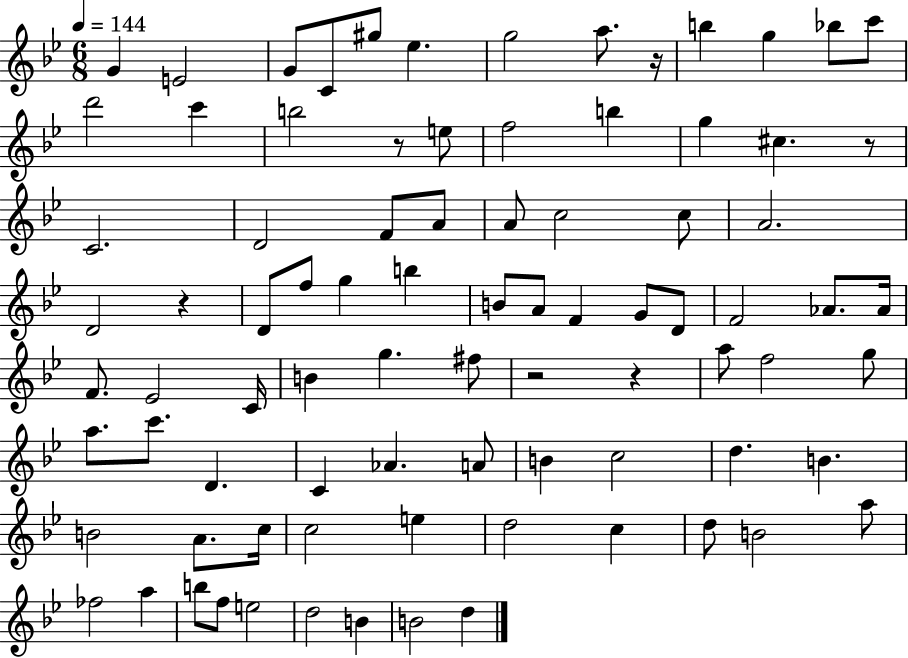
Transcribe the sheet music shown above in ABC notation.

X:1
T:
M:6/8
L:1/8
Q:1/4=144
K:Bb
G2 =E4 | G C ^g e3 | g4 a3/2 z/2 | =b2 g2 _b c' |
d'4 c'2 | =b4 z =e | f4 =b2 | g2 ^c3 z |
C6 | D4 F A | A c4 c | A6 |
D4 z2 | D f g2 =b2 | =B A F2 G D | F4 _A3/2 _A/2 |
F3/2 E4 C/2 | =B2 g3 ^f | z4 z2 | a f4 g |
a3/2 c'3/2 D3 | C2 _A3 =A | =B2 c4 | d3 =B3 |
=B4 A3/2 c/2 | c4 =e2 | d4 c2 | d =B4 a |
_f4 a2 | =b f =e4 | d4 =B2 | =B4 d2 |]